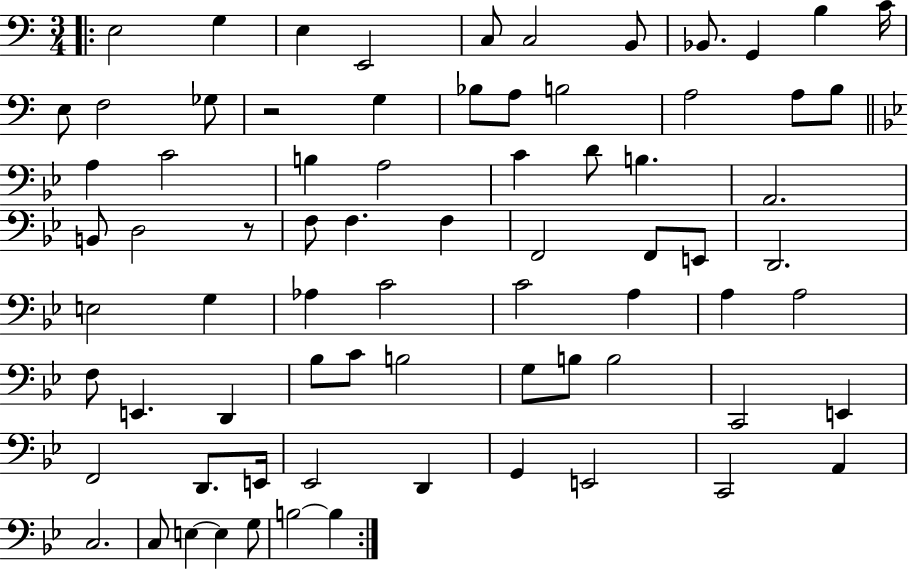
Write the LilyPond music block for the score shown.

{
  \clef bass
  \numericTimeSignature
  \time 3/4
  \key c \major
  \repeat volta 2 { \bar ".|:" e2 g4 | e4 e,2 | c8 c2 b,8 | bes,8. g,4 b4 c'16 | \break e8 f2 ges8 | r2 g4 | bes8 a8 b2 | a2 a8 b8 | \break \bar "||" \break \key g \minor a4 c'2 | b4 a2 | c'4 d'8 b4. | a,2. | \break b,8 d2 r8 | f8 f4. f4 | f,2 f,8 e,8 | d,2. | \break e2 g4 | aes4 c'2 | c'2 a4 | a4 a2 | \break f8 e,4. d,4 | bes8 c'8 b2 | g8 b8 b2 | c,2 e,4 | \break f,2 d,8. e,16 | ees,2 d,4 | g,4 e,2 | c,2 a,4 | \break c2. | c8 e4~ e4 g8 | b2~ b4 | }
}